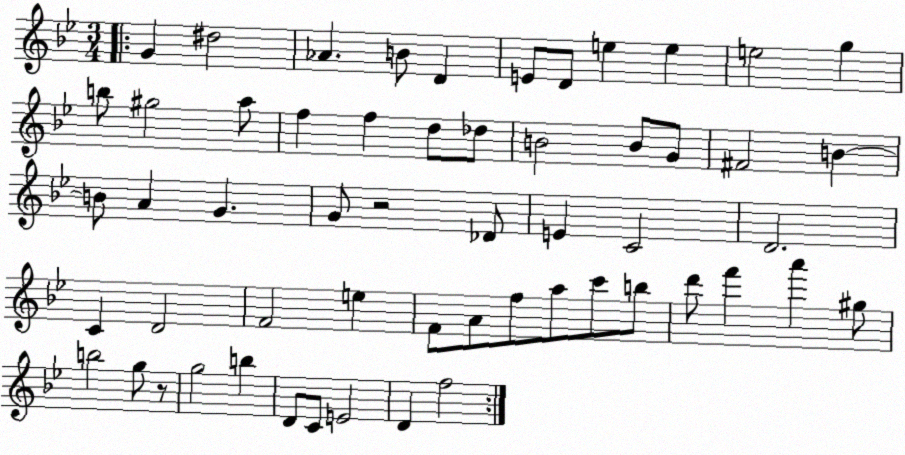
X:1
T:
M:3/4
L:1/8
K:Bb
|: G2 ^d4 | _A3 =B D2 | =E D =e2 =e2 | =e4 g2 |
=b ^g4 a | f2 f2 d _d | =B4 =B G | ^F4 =B2- |
=B A2 G3 | G z4 _D | =E2 C4 | D6 |
C2 D4 | F4 =e2 | F A f a c' =b | d' f'2 a'2 ^g |
=b4 g z | g4 =b2 | D C =E4 | D2 f4 :|